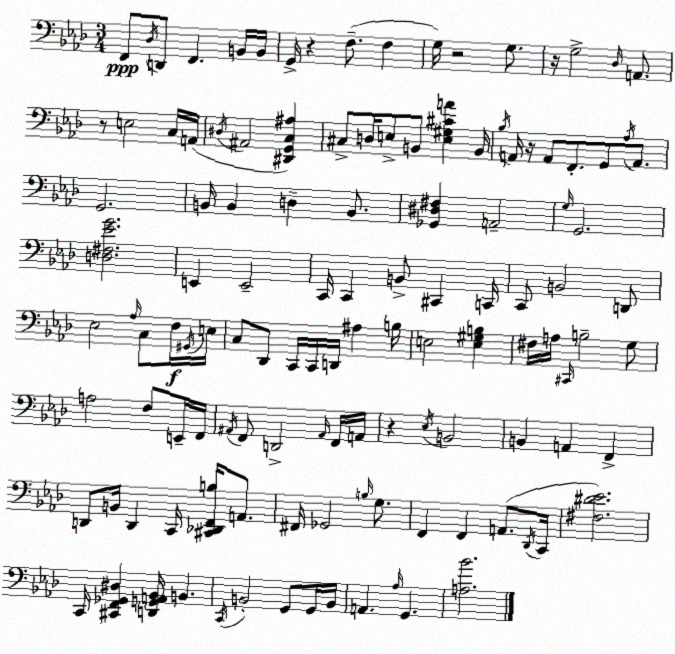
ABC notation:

X:1
T:
M:3/4
L:1/8
K:Fm clef=bass
!ppp!F,, {/D,/2} =D,, F,,3 =B,,/2 =B,,/2 | !accent!G,,/2 z2 (!tenuto!F,3/2 F,2 | G,/2) z4 G,3/2 | z/2 !accent!G,4 {D,/2} =A,,3/2 |
z =E,4 C,/2 (=A,,/2 | {/^D,/2} ^A,,4 [^D,,G,,C,^A,]2) | !accent!^C, =D,/2 !accent!=E, =B,, [=E,^G,^C=A]2 =B,,/2 | {/B,/2} =A,,/2 z/2 =A,, .F,,3/2 G,, {/_A,/2} =A,,3/2 |
G,,6 | =B,,/2 =B,,2 !tenuto!=D,2 =B,,3/2 | [_G,,^D,^F,]2 !tenuto!=A,,4 | {G,/2} G,,6 |
[=D,^F,EG]6 | =E,,2 !tenuto!=E,,4 | C,,/2 C,,2 !accent!=B,, ^C,,2 =C,,/2 | C,, =B,,4 =D,, |
E,4 {A,/2} C, !f!F,/2 {/^G,,/2} =E,/2 | C, D,, C,,/2 C,,/2 =D,,/2 ^A,2 =B,/2 | =E,4 [=E,^G,=B,]2 | ^F,/2 =A,/2 {^C,,/2} !tenuto!=B,4 G, |
=A,4 F, !tenuto!=E,,/2 F,,/2 | {/^A,,/2} F,, !accent!=D,,4 {^A,,/2} F,,/2 =A,,/2 | z2 {/E,/2} =B,,4 | =B,,2 =A,,2 !accent!F,,2 |
=D,, =B,,/2 =D,,2 C,,/2 [^C,,_D,,F,,=B,]/2 =A,,3/2 | ^F,,/2 _G,,4 {=B,/2} =G,3/2 | F,,2 F,,2 (=A,,3/2 {/D,,/2} C,,/2 | [^F,^DE]6) |
C,,/2 [^C,,F,,_G,,^D,]2 [=D,,=G,,=A,,B,,]/2 =B,,3 | {/C,,/2} .=B,,4 G,, G,,/2 =B,,/2 | =A,,3 {_A,/2} G,,3 | [=A,B]6 |]